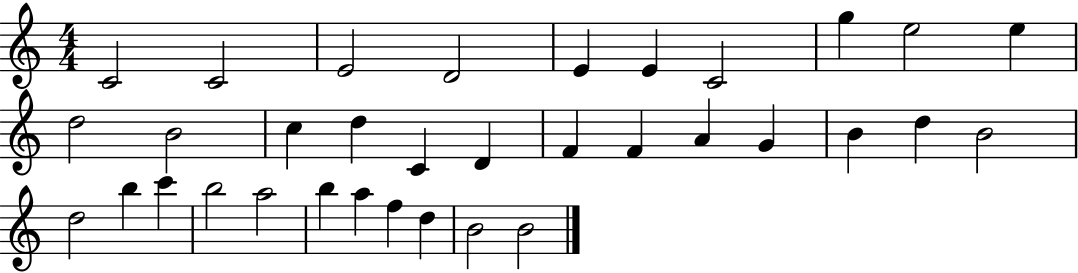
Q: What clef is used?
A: treble